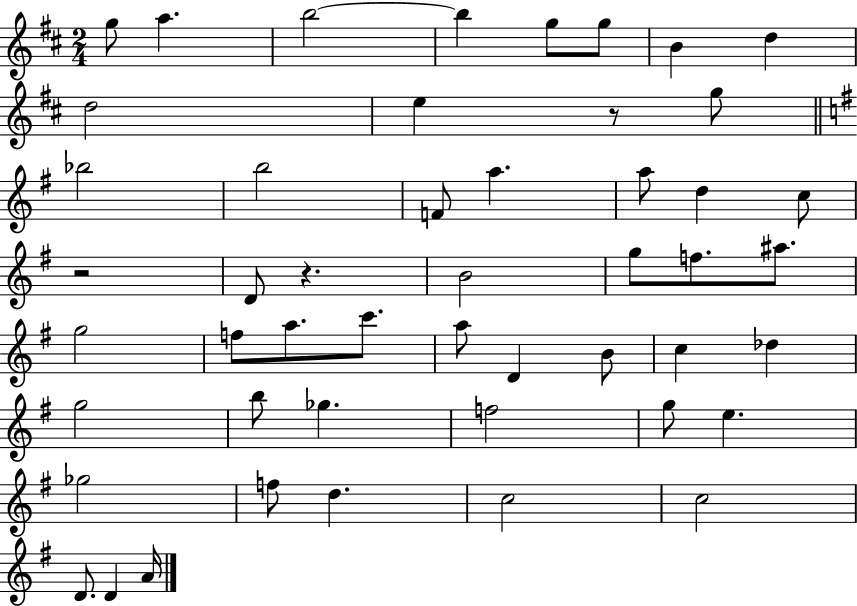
G5/e A5/q. B5/h B5/q G5/e G5/e B4/q D5/q D5/h E5/q R/e G5/e Bb5/h B5/h F4/e A5/q. A5/e D5/q C5/e R/h D4/e R/q. B4/h G5/e F5/e. A#5/e. G5/h F5/e A5/e. C6/e. A5/e D4/q B4/e C5/q Db5/q G5/h B5/e Gb5/q. F5/h G5/e E5/q. Gb5/h F5/e D5/q. C5/h C5/h D4/e. D4/q A4/s